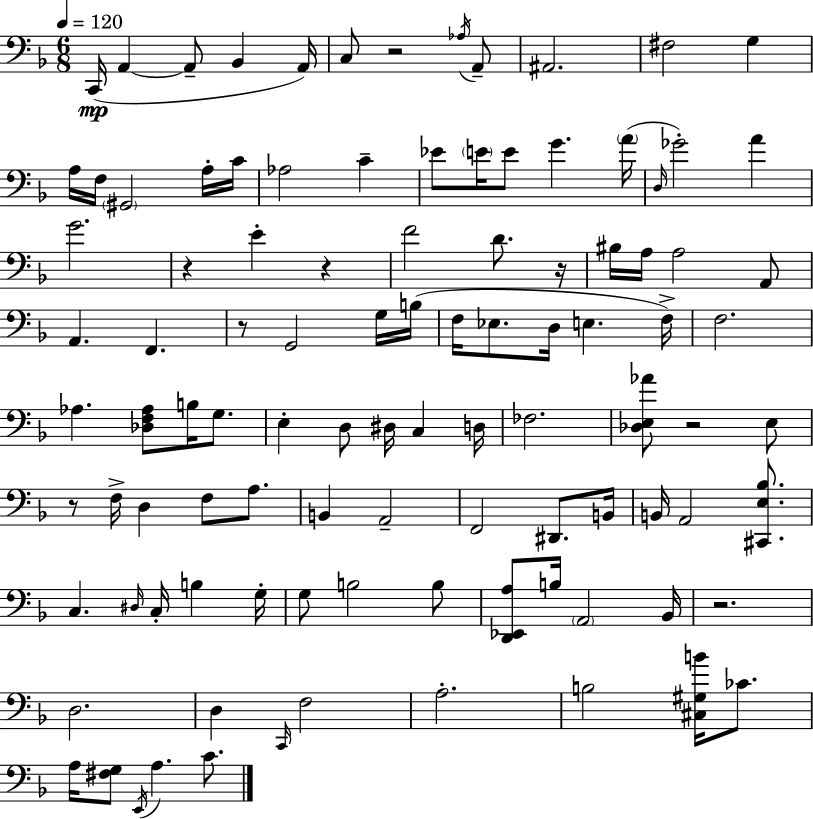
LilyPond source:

{
  \clef bass
  \numericTimeSignature
  \time 6/8
  \key f \major
  \tempo 4 = 120
  c,16(\mp a,4~ a,8-- bes,4 a,16) | c8 r2 \acciaccatura { aes16 } a,8-- | ais,2. | fis2 g4 | \break a16 f16 \parenthesize gis,2 a16-. c'16 | aes2 c'4-- | ees'8 \parenthesize e'16 e'8 g'4. \parenthesize a'16( | \grace { d16 } ges'2-.) a'4 | \break g'2. | r4 e'4-. r4 | f'2 d'8. r16 | bis16 a16 a2 a,8 | \break a,4. f,4. | r8 g,2 g16 b16( | f16 ees8. d16 e4. f16->) | f2. | \break aes4. <des f aes>8 b16 g8. | e4-. d8 dis16 c4 d16 | fes2. | <des e aes'>8 r2 e8 | \break r8 f16-> d4 f8 a8. | b,4 a,2-- | f,2 dis,8. b,16 | b,16 a,2 <cis, e bes>8. | \break c4. \grace { dis16 } c16-. b4 g16-. | g8 b2 b8 | <d, ees, a>8 b16 \parenthesize a,2 bes,16 | r2. | \break d2. | d4 \grace { c,16 } f2 | a2.-. | b2 <cis gis b'>16 ces'8. | \break a16 <fis g>8 \acciaccatura { e,16 } a4. c'8. | \bar "|."
}